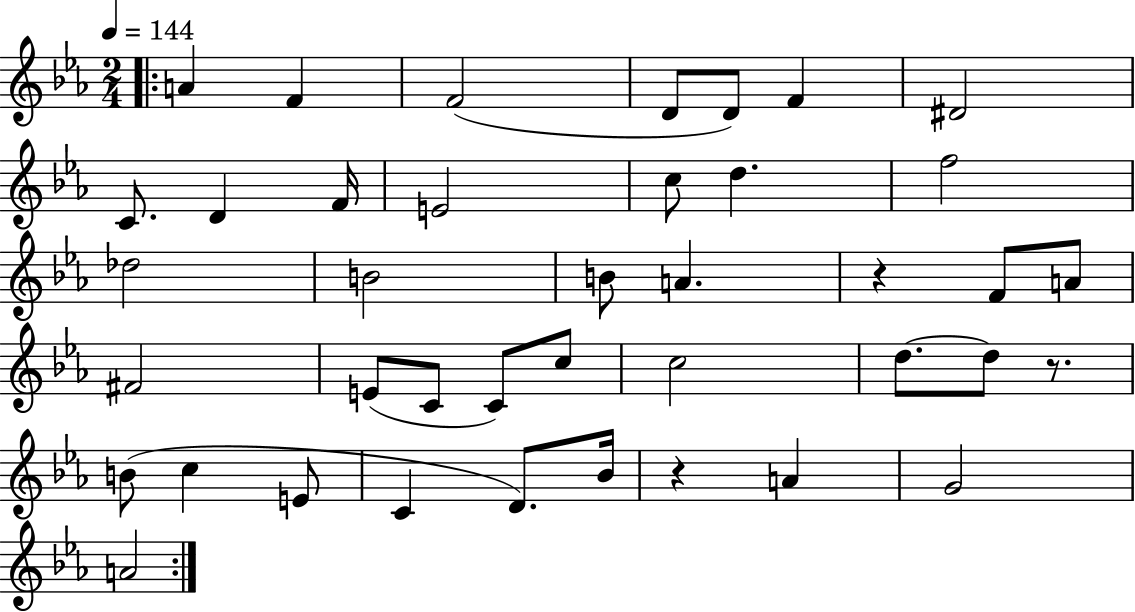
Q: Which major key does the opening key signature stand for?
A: Eb major